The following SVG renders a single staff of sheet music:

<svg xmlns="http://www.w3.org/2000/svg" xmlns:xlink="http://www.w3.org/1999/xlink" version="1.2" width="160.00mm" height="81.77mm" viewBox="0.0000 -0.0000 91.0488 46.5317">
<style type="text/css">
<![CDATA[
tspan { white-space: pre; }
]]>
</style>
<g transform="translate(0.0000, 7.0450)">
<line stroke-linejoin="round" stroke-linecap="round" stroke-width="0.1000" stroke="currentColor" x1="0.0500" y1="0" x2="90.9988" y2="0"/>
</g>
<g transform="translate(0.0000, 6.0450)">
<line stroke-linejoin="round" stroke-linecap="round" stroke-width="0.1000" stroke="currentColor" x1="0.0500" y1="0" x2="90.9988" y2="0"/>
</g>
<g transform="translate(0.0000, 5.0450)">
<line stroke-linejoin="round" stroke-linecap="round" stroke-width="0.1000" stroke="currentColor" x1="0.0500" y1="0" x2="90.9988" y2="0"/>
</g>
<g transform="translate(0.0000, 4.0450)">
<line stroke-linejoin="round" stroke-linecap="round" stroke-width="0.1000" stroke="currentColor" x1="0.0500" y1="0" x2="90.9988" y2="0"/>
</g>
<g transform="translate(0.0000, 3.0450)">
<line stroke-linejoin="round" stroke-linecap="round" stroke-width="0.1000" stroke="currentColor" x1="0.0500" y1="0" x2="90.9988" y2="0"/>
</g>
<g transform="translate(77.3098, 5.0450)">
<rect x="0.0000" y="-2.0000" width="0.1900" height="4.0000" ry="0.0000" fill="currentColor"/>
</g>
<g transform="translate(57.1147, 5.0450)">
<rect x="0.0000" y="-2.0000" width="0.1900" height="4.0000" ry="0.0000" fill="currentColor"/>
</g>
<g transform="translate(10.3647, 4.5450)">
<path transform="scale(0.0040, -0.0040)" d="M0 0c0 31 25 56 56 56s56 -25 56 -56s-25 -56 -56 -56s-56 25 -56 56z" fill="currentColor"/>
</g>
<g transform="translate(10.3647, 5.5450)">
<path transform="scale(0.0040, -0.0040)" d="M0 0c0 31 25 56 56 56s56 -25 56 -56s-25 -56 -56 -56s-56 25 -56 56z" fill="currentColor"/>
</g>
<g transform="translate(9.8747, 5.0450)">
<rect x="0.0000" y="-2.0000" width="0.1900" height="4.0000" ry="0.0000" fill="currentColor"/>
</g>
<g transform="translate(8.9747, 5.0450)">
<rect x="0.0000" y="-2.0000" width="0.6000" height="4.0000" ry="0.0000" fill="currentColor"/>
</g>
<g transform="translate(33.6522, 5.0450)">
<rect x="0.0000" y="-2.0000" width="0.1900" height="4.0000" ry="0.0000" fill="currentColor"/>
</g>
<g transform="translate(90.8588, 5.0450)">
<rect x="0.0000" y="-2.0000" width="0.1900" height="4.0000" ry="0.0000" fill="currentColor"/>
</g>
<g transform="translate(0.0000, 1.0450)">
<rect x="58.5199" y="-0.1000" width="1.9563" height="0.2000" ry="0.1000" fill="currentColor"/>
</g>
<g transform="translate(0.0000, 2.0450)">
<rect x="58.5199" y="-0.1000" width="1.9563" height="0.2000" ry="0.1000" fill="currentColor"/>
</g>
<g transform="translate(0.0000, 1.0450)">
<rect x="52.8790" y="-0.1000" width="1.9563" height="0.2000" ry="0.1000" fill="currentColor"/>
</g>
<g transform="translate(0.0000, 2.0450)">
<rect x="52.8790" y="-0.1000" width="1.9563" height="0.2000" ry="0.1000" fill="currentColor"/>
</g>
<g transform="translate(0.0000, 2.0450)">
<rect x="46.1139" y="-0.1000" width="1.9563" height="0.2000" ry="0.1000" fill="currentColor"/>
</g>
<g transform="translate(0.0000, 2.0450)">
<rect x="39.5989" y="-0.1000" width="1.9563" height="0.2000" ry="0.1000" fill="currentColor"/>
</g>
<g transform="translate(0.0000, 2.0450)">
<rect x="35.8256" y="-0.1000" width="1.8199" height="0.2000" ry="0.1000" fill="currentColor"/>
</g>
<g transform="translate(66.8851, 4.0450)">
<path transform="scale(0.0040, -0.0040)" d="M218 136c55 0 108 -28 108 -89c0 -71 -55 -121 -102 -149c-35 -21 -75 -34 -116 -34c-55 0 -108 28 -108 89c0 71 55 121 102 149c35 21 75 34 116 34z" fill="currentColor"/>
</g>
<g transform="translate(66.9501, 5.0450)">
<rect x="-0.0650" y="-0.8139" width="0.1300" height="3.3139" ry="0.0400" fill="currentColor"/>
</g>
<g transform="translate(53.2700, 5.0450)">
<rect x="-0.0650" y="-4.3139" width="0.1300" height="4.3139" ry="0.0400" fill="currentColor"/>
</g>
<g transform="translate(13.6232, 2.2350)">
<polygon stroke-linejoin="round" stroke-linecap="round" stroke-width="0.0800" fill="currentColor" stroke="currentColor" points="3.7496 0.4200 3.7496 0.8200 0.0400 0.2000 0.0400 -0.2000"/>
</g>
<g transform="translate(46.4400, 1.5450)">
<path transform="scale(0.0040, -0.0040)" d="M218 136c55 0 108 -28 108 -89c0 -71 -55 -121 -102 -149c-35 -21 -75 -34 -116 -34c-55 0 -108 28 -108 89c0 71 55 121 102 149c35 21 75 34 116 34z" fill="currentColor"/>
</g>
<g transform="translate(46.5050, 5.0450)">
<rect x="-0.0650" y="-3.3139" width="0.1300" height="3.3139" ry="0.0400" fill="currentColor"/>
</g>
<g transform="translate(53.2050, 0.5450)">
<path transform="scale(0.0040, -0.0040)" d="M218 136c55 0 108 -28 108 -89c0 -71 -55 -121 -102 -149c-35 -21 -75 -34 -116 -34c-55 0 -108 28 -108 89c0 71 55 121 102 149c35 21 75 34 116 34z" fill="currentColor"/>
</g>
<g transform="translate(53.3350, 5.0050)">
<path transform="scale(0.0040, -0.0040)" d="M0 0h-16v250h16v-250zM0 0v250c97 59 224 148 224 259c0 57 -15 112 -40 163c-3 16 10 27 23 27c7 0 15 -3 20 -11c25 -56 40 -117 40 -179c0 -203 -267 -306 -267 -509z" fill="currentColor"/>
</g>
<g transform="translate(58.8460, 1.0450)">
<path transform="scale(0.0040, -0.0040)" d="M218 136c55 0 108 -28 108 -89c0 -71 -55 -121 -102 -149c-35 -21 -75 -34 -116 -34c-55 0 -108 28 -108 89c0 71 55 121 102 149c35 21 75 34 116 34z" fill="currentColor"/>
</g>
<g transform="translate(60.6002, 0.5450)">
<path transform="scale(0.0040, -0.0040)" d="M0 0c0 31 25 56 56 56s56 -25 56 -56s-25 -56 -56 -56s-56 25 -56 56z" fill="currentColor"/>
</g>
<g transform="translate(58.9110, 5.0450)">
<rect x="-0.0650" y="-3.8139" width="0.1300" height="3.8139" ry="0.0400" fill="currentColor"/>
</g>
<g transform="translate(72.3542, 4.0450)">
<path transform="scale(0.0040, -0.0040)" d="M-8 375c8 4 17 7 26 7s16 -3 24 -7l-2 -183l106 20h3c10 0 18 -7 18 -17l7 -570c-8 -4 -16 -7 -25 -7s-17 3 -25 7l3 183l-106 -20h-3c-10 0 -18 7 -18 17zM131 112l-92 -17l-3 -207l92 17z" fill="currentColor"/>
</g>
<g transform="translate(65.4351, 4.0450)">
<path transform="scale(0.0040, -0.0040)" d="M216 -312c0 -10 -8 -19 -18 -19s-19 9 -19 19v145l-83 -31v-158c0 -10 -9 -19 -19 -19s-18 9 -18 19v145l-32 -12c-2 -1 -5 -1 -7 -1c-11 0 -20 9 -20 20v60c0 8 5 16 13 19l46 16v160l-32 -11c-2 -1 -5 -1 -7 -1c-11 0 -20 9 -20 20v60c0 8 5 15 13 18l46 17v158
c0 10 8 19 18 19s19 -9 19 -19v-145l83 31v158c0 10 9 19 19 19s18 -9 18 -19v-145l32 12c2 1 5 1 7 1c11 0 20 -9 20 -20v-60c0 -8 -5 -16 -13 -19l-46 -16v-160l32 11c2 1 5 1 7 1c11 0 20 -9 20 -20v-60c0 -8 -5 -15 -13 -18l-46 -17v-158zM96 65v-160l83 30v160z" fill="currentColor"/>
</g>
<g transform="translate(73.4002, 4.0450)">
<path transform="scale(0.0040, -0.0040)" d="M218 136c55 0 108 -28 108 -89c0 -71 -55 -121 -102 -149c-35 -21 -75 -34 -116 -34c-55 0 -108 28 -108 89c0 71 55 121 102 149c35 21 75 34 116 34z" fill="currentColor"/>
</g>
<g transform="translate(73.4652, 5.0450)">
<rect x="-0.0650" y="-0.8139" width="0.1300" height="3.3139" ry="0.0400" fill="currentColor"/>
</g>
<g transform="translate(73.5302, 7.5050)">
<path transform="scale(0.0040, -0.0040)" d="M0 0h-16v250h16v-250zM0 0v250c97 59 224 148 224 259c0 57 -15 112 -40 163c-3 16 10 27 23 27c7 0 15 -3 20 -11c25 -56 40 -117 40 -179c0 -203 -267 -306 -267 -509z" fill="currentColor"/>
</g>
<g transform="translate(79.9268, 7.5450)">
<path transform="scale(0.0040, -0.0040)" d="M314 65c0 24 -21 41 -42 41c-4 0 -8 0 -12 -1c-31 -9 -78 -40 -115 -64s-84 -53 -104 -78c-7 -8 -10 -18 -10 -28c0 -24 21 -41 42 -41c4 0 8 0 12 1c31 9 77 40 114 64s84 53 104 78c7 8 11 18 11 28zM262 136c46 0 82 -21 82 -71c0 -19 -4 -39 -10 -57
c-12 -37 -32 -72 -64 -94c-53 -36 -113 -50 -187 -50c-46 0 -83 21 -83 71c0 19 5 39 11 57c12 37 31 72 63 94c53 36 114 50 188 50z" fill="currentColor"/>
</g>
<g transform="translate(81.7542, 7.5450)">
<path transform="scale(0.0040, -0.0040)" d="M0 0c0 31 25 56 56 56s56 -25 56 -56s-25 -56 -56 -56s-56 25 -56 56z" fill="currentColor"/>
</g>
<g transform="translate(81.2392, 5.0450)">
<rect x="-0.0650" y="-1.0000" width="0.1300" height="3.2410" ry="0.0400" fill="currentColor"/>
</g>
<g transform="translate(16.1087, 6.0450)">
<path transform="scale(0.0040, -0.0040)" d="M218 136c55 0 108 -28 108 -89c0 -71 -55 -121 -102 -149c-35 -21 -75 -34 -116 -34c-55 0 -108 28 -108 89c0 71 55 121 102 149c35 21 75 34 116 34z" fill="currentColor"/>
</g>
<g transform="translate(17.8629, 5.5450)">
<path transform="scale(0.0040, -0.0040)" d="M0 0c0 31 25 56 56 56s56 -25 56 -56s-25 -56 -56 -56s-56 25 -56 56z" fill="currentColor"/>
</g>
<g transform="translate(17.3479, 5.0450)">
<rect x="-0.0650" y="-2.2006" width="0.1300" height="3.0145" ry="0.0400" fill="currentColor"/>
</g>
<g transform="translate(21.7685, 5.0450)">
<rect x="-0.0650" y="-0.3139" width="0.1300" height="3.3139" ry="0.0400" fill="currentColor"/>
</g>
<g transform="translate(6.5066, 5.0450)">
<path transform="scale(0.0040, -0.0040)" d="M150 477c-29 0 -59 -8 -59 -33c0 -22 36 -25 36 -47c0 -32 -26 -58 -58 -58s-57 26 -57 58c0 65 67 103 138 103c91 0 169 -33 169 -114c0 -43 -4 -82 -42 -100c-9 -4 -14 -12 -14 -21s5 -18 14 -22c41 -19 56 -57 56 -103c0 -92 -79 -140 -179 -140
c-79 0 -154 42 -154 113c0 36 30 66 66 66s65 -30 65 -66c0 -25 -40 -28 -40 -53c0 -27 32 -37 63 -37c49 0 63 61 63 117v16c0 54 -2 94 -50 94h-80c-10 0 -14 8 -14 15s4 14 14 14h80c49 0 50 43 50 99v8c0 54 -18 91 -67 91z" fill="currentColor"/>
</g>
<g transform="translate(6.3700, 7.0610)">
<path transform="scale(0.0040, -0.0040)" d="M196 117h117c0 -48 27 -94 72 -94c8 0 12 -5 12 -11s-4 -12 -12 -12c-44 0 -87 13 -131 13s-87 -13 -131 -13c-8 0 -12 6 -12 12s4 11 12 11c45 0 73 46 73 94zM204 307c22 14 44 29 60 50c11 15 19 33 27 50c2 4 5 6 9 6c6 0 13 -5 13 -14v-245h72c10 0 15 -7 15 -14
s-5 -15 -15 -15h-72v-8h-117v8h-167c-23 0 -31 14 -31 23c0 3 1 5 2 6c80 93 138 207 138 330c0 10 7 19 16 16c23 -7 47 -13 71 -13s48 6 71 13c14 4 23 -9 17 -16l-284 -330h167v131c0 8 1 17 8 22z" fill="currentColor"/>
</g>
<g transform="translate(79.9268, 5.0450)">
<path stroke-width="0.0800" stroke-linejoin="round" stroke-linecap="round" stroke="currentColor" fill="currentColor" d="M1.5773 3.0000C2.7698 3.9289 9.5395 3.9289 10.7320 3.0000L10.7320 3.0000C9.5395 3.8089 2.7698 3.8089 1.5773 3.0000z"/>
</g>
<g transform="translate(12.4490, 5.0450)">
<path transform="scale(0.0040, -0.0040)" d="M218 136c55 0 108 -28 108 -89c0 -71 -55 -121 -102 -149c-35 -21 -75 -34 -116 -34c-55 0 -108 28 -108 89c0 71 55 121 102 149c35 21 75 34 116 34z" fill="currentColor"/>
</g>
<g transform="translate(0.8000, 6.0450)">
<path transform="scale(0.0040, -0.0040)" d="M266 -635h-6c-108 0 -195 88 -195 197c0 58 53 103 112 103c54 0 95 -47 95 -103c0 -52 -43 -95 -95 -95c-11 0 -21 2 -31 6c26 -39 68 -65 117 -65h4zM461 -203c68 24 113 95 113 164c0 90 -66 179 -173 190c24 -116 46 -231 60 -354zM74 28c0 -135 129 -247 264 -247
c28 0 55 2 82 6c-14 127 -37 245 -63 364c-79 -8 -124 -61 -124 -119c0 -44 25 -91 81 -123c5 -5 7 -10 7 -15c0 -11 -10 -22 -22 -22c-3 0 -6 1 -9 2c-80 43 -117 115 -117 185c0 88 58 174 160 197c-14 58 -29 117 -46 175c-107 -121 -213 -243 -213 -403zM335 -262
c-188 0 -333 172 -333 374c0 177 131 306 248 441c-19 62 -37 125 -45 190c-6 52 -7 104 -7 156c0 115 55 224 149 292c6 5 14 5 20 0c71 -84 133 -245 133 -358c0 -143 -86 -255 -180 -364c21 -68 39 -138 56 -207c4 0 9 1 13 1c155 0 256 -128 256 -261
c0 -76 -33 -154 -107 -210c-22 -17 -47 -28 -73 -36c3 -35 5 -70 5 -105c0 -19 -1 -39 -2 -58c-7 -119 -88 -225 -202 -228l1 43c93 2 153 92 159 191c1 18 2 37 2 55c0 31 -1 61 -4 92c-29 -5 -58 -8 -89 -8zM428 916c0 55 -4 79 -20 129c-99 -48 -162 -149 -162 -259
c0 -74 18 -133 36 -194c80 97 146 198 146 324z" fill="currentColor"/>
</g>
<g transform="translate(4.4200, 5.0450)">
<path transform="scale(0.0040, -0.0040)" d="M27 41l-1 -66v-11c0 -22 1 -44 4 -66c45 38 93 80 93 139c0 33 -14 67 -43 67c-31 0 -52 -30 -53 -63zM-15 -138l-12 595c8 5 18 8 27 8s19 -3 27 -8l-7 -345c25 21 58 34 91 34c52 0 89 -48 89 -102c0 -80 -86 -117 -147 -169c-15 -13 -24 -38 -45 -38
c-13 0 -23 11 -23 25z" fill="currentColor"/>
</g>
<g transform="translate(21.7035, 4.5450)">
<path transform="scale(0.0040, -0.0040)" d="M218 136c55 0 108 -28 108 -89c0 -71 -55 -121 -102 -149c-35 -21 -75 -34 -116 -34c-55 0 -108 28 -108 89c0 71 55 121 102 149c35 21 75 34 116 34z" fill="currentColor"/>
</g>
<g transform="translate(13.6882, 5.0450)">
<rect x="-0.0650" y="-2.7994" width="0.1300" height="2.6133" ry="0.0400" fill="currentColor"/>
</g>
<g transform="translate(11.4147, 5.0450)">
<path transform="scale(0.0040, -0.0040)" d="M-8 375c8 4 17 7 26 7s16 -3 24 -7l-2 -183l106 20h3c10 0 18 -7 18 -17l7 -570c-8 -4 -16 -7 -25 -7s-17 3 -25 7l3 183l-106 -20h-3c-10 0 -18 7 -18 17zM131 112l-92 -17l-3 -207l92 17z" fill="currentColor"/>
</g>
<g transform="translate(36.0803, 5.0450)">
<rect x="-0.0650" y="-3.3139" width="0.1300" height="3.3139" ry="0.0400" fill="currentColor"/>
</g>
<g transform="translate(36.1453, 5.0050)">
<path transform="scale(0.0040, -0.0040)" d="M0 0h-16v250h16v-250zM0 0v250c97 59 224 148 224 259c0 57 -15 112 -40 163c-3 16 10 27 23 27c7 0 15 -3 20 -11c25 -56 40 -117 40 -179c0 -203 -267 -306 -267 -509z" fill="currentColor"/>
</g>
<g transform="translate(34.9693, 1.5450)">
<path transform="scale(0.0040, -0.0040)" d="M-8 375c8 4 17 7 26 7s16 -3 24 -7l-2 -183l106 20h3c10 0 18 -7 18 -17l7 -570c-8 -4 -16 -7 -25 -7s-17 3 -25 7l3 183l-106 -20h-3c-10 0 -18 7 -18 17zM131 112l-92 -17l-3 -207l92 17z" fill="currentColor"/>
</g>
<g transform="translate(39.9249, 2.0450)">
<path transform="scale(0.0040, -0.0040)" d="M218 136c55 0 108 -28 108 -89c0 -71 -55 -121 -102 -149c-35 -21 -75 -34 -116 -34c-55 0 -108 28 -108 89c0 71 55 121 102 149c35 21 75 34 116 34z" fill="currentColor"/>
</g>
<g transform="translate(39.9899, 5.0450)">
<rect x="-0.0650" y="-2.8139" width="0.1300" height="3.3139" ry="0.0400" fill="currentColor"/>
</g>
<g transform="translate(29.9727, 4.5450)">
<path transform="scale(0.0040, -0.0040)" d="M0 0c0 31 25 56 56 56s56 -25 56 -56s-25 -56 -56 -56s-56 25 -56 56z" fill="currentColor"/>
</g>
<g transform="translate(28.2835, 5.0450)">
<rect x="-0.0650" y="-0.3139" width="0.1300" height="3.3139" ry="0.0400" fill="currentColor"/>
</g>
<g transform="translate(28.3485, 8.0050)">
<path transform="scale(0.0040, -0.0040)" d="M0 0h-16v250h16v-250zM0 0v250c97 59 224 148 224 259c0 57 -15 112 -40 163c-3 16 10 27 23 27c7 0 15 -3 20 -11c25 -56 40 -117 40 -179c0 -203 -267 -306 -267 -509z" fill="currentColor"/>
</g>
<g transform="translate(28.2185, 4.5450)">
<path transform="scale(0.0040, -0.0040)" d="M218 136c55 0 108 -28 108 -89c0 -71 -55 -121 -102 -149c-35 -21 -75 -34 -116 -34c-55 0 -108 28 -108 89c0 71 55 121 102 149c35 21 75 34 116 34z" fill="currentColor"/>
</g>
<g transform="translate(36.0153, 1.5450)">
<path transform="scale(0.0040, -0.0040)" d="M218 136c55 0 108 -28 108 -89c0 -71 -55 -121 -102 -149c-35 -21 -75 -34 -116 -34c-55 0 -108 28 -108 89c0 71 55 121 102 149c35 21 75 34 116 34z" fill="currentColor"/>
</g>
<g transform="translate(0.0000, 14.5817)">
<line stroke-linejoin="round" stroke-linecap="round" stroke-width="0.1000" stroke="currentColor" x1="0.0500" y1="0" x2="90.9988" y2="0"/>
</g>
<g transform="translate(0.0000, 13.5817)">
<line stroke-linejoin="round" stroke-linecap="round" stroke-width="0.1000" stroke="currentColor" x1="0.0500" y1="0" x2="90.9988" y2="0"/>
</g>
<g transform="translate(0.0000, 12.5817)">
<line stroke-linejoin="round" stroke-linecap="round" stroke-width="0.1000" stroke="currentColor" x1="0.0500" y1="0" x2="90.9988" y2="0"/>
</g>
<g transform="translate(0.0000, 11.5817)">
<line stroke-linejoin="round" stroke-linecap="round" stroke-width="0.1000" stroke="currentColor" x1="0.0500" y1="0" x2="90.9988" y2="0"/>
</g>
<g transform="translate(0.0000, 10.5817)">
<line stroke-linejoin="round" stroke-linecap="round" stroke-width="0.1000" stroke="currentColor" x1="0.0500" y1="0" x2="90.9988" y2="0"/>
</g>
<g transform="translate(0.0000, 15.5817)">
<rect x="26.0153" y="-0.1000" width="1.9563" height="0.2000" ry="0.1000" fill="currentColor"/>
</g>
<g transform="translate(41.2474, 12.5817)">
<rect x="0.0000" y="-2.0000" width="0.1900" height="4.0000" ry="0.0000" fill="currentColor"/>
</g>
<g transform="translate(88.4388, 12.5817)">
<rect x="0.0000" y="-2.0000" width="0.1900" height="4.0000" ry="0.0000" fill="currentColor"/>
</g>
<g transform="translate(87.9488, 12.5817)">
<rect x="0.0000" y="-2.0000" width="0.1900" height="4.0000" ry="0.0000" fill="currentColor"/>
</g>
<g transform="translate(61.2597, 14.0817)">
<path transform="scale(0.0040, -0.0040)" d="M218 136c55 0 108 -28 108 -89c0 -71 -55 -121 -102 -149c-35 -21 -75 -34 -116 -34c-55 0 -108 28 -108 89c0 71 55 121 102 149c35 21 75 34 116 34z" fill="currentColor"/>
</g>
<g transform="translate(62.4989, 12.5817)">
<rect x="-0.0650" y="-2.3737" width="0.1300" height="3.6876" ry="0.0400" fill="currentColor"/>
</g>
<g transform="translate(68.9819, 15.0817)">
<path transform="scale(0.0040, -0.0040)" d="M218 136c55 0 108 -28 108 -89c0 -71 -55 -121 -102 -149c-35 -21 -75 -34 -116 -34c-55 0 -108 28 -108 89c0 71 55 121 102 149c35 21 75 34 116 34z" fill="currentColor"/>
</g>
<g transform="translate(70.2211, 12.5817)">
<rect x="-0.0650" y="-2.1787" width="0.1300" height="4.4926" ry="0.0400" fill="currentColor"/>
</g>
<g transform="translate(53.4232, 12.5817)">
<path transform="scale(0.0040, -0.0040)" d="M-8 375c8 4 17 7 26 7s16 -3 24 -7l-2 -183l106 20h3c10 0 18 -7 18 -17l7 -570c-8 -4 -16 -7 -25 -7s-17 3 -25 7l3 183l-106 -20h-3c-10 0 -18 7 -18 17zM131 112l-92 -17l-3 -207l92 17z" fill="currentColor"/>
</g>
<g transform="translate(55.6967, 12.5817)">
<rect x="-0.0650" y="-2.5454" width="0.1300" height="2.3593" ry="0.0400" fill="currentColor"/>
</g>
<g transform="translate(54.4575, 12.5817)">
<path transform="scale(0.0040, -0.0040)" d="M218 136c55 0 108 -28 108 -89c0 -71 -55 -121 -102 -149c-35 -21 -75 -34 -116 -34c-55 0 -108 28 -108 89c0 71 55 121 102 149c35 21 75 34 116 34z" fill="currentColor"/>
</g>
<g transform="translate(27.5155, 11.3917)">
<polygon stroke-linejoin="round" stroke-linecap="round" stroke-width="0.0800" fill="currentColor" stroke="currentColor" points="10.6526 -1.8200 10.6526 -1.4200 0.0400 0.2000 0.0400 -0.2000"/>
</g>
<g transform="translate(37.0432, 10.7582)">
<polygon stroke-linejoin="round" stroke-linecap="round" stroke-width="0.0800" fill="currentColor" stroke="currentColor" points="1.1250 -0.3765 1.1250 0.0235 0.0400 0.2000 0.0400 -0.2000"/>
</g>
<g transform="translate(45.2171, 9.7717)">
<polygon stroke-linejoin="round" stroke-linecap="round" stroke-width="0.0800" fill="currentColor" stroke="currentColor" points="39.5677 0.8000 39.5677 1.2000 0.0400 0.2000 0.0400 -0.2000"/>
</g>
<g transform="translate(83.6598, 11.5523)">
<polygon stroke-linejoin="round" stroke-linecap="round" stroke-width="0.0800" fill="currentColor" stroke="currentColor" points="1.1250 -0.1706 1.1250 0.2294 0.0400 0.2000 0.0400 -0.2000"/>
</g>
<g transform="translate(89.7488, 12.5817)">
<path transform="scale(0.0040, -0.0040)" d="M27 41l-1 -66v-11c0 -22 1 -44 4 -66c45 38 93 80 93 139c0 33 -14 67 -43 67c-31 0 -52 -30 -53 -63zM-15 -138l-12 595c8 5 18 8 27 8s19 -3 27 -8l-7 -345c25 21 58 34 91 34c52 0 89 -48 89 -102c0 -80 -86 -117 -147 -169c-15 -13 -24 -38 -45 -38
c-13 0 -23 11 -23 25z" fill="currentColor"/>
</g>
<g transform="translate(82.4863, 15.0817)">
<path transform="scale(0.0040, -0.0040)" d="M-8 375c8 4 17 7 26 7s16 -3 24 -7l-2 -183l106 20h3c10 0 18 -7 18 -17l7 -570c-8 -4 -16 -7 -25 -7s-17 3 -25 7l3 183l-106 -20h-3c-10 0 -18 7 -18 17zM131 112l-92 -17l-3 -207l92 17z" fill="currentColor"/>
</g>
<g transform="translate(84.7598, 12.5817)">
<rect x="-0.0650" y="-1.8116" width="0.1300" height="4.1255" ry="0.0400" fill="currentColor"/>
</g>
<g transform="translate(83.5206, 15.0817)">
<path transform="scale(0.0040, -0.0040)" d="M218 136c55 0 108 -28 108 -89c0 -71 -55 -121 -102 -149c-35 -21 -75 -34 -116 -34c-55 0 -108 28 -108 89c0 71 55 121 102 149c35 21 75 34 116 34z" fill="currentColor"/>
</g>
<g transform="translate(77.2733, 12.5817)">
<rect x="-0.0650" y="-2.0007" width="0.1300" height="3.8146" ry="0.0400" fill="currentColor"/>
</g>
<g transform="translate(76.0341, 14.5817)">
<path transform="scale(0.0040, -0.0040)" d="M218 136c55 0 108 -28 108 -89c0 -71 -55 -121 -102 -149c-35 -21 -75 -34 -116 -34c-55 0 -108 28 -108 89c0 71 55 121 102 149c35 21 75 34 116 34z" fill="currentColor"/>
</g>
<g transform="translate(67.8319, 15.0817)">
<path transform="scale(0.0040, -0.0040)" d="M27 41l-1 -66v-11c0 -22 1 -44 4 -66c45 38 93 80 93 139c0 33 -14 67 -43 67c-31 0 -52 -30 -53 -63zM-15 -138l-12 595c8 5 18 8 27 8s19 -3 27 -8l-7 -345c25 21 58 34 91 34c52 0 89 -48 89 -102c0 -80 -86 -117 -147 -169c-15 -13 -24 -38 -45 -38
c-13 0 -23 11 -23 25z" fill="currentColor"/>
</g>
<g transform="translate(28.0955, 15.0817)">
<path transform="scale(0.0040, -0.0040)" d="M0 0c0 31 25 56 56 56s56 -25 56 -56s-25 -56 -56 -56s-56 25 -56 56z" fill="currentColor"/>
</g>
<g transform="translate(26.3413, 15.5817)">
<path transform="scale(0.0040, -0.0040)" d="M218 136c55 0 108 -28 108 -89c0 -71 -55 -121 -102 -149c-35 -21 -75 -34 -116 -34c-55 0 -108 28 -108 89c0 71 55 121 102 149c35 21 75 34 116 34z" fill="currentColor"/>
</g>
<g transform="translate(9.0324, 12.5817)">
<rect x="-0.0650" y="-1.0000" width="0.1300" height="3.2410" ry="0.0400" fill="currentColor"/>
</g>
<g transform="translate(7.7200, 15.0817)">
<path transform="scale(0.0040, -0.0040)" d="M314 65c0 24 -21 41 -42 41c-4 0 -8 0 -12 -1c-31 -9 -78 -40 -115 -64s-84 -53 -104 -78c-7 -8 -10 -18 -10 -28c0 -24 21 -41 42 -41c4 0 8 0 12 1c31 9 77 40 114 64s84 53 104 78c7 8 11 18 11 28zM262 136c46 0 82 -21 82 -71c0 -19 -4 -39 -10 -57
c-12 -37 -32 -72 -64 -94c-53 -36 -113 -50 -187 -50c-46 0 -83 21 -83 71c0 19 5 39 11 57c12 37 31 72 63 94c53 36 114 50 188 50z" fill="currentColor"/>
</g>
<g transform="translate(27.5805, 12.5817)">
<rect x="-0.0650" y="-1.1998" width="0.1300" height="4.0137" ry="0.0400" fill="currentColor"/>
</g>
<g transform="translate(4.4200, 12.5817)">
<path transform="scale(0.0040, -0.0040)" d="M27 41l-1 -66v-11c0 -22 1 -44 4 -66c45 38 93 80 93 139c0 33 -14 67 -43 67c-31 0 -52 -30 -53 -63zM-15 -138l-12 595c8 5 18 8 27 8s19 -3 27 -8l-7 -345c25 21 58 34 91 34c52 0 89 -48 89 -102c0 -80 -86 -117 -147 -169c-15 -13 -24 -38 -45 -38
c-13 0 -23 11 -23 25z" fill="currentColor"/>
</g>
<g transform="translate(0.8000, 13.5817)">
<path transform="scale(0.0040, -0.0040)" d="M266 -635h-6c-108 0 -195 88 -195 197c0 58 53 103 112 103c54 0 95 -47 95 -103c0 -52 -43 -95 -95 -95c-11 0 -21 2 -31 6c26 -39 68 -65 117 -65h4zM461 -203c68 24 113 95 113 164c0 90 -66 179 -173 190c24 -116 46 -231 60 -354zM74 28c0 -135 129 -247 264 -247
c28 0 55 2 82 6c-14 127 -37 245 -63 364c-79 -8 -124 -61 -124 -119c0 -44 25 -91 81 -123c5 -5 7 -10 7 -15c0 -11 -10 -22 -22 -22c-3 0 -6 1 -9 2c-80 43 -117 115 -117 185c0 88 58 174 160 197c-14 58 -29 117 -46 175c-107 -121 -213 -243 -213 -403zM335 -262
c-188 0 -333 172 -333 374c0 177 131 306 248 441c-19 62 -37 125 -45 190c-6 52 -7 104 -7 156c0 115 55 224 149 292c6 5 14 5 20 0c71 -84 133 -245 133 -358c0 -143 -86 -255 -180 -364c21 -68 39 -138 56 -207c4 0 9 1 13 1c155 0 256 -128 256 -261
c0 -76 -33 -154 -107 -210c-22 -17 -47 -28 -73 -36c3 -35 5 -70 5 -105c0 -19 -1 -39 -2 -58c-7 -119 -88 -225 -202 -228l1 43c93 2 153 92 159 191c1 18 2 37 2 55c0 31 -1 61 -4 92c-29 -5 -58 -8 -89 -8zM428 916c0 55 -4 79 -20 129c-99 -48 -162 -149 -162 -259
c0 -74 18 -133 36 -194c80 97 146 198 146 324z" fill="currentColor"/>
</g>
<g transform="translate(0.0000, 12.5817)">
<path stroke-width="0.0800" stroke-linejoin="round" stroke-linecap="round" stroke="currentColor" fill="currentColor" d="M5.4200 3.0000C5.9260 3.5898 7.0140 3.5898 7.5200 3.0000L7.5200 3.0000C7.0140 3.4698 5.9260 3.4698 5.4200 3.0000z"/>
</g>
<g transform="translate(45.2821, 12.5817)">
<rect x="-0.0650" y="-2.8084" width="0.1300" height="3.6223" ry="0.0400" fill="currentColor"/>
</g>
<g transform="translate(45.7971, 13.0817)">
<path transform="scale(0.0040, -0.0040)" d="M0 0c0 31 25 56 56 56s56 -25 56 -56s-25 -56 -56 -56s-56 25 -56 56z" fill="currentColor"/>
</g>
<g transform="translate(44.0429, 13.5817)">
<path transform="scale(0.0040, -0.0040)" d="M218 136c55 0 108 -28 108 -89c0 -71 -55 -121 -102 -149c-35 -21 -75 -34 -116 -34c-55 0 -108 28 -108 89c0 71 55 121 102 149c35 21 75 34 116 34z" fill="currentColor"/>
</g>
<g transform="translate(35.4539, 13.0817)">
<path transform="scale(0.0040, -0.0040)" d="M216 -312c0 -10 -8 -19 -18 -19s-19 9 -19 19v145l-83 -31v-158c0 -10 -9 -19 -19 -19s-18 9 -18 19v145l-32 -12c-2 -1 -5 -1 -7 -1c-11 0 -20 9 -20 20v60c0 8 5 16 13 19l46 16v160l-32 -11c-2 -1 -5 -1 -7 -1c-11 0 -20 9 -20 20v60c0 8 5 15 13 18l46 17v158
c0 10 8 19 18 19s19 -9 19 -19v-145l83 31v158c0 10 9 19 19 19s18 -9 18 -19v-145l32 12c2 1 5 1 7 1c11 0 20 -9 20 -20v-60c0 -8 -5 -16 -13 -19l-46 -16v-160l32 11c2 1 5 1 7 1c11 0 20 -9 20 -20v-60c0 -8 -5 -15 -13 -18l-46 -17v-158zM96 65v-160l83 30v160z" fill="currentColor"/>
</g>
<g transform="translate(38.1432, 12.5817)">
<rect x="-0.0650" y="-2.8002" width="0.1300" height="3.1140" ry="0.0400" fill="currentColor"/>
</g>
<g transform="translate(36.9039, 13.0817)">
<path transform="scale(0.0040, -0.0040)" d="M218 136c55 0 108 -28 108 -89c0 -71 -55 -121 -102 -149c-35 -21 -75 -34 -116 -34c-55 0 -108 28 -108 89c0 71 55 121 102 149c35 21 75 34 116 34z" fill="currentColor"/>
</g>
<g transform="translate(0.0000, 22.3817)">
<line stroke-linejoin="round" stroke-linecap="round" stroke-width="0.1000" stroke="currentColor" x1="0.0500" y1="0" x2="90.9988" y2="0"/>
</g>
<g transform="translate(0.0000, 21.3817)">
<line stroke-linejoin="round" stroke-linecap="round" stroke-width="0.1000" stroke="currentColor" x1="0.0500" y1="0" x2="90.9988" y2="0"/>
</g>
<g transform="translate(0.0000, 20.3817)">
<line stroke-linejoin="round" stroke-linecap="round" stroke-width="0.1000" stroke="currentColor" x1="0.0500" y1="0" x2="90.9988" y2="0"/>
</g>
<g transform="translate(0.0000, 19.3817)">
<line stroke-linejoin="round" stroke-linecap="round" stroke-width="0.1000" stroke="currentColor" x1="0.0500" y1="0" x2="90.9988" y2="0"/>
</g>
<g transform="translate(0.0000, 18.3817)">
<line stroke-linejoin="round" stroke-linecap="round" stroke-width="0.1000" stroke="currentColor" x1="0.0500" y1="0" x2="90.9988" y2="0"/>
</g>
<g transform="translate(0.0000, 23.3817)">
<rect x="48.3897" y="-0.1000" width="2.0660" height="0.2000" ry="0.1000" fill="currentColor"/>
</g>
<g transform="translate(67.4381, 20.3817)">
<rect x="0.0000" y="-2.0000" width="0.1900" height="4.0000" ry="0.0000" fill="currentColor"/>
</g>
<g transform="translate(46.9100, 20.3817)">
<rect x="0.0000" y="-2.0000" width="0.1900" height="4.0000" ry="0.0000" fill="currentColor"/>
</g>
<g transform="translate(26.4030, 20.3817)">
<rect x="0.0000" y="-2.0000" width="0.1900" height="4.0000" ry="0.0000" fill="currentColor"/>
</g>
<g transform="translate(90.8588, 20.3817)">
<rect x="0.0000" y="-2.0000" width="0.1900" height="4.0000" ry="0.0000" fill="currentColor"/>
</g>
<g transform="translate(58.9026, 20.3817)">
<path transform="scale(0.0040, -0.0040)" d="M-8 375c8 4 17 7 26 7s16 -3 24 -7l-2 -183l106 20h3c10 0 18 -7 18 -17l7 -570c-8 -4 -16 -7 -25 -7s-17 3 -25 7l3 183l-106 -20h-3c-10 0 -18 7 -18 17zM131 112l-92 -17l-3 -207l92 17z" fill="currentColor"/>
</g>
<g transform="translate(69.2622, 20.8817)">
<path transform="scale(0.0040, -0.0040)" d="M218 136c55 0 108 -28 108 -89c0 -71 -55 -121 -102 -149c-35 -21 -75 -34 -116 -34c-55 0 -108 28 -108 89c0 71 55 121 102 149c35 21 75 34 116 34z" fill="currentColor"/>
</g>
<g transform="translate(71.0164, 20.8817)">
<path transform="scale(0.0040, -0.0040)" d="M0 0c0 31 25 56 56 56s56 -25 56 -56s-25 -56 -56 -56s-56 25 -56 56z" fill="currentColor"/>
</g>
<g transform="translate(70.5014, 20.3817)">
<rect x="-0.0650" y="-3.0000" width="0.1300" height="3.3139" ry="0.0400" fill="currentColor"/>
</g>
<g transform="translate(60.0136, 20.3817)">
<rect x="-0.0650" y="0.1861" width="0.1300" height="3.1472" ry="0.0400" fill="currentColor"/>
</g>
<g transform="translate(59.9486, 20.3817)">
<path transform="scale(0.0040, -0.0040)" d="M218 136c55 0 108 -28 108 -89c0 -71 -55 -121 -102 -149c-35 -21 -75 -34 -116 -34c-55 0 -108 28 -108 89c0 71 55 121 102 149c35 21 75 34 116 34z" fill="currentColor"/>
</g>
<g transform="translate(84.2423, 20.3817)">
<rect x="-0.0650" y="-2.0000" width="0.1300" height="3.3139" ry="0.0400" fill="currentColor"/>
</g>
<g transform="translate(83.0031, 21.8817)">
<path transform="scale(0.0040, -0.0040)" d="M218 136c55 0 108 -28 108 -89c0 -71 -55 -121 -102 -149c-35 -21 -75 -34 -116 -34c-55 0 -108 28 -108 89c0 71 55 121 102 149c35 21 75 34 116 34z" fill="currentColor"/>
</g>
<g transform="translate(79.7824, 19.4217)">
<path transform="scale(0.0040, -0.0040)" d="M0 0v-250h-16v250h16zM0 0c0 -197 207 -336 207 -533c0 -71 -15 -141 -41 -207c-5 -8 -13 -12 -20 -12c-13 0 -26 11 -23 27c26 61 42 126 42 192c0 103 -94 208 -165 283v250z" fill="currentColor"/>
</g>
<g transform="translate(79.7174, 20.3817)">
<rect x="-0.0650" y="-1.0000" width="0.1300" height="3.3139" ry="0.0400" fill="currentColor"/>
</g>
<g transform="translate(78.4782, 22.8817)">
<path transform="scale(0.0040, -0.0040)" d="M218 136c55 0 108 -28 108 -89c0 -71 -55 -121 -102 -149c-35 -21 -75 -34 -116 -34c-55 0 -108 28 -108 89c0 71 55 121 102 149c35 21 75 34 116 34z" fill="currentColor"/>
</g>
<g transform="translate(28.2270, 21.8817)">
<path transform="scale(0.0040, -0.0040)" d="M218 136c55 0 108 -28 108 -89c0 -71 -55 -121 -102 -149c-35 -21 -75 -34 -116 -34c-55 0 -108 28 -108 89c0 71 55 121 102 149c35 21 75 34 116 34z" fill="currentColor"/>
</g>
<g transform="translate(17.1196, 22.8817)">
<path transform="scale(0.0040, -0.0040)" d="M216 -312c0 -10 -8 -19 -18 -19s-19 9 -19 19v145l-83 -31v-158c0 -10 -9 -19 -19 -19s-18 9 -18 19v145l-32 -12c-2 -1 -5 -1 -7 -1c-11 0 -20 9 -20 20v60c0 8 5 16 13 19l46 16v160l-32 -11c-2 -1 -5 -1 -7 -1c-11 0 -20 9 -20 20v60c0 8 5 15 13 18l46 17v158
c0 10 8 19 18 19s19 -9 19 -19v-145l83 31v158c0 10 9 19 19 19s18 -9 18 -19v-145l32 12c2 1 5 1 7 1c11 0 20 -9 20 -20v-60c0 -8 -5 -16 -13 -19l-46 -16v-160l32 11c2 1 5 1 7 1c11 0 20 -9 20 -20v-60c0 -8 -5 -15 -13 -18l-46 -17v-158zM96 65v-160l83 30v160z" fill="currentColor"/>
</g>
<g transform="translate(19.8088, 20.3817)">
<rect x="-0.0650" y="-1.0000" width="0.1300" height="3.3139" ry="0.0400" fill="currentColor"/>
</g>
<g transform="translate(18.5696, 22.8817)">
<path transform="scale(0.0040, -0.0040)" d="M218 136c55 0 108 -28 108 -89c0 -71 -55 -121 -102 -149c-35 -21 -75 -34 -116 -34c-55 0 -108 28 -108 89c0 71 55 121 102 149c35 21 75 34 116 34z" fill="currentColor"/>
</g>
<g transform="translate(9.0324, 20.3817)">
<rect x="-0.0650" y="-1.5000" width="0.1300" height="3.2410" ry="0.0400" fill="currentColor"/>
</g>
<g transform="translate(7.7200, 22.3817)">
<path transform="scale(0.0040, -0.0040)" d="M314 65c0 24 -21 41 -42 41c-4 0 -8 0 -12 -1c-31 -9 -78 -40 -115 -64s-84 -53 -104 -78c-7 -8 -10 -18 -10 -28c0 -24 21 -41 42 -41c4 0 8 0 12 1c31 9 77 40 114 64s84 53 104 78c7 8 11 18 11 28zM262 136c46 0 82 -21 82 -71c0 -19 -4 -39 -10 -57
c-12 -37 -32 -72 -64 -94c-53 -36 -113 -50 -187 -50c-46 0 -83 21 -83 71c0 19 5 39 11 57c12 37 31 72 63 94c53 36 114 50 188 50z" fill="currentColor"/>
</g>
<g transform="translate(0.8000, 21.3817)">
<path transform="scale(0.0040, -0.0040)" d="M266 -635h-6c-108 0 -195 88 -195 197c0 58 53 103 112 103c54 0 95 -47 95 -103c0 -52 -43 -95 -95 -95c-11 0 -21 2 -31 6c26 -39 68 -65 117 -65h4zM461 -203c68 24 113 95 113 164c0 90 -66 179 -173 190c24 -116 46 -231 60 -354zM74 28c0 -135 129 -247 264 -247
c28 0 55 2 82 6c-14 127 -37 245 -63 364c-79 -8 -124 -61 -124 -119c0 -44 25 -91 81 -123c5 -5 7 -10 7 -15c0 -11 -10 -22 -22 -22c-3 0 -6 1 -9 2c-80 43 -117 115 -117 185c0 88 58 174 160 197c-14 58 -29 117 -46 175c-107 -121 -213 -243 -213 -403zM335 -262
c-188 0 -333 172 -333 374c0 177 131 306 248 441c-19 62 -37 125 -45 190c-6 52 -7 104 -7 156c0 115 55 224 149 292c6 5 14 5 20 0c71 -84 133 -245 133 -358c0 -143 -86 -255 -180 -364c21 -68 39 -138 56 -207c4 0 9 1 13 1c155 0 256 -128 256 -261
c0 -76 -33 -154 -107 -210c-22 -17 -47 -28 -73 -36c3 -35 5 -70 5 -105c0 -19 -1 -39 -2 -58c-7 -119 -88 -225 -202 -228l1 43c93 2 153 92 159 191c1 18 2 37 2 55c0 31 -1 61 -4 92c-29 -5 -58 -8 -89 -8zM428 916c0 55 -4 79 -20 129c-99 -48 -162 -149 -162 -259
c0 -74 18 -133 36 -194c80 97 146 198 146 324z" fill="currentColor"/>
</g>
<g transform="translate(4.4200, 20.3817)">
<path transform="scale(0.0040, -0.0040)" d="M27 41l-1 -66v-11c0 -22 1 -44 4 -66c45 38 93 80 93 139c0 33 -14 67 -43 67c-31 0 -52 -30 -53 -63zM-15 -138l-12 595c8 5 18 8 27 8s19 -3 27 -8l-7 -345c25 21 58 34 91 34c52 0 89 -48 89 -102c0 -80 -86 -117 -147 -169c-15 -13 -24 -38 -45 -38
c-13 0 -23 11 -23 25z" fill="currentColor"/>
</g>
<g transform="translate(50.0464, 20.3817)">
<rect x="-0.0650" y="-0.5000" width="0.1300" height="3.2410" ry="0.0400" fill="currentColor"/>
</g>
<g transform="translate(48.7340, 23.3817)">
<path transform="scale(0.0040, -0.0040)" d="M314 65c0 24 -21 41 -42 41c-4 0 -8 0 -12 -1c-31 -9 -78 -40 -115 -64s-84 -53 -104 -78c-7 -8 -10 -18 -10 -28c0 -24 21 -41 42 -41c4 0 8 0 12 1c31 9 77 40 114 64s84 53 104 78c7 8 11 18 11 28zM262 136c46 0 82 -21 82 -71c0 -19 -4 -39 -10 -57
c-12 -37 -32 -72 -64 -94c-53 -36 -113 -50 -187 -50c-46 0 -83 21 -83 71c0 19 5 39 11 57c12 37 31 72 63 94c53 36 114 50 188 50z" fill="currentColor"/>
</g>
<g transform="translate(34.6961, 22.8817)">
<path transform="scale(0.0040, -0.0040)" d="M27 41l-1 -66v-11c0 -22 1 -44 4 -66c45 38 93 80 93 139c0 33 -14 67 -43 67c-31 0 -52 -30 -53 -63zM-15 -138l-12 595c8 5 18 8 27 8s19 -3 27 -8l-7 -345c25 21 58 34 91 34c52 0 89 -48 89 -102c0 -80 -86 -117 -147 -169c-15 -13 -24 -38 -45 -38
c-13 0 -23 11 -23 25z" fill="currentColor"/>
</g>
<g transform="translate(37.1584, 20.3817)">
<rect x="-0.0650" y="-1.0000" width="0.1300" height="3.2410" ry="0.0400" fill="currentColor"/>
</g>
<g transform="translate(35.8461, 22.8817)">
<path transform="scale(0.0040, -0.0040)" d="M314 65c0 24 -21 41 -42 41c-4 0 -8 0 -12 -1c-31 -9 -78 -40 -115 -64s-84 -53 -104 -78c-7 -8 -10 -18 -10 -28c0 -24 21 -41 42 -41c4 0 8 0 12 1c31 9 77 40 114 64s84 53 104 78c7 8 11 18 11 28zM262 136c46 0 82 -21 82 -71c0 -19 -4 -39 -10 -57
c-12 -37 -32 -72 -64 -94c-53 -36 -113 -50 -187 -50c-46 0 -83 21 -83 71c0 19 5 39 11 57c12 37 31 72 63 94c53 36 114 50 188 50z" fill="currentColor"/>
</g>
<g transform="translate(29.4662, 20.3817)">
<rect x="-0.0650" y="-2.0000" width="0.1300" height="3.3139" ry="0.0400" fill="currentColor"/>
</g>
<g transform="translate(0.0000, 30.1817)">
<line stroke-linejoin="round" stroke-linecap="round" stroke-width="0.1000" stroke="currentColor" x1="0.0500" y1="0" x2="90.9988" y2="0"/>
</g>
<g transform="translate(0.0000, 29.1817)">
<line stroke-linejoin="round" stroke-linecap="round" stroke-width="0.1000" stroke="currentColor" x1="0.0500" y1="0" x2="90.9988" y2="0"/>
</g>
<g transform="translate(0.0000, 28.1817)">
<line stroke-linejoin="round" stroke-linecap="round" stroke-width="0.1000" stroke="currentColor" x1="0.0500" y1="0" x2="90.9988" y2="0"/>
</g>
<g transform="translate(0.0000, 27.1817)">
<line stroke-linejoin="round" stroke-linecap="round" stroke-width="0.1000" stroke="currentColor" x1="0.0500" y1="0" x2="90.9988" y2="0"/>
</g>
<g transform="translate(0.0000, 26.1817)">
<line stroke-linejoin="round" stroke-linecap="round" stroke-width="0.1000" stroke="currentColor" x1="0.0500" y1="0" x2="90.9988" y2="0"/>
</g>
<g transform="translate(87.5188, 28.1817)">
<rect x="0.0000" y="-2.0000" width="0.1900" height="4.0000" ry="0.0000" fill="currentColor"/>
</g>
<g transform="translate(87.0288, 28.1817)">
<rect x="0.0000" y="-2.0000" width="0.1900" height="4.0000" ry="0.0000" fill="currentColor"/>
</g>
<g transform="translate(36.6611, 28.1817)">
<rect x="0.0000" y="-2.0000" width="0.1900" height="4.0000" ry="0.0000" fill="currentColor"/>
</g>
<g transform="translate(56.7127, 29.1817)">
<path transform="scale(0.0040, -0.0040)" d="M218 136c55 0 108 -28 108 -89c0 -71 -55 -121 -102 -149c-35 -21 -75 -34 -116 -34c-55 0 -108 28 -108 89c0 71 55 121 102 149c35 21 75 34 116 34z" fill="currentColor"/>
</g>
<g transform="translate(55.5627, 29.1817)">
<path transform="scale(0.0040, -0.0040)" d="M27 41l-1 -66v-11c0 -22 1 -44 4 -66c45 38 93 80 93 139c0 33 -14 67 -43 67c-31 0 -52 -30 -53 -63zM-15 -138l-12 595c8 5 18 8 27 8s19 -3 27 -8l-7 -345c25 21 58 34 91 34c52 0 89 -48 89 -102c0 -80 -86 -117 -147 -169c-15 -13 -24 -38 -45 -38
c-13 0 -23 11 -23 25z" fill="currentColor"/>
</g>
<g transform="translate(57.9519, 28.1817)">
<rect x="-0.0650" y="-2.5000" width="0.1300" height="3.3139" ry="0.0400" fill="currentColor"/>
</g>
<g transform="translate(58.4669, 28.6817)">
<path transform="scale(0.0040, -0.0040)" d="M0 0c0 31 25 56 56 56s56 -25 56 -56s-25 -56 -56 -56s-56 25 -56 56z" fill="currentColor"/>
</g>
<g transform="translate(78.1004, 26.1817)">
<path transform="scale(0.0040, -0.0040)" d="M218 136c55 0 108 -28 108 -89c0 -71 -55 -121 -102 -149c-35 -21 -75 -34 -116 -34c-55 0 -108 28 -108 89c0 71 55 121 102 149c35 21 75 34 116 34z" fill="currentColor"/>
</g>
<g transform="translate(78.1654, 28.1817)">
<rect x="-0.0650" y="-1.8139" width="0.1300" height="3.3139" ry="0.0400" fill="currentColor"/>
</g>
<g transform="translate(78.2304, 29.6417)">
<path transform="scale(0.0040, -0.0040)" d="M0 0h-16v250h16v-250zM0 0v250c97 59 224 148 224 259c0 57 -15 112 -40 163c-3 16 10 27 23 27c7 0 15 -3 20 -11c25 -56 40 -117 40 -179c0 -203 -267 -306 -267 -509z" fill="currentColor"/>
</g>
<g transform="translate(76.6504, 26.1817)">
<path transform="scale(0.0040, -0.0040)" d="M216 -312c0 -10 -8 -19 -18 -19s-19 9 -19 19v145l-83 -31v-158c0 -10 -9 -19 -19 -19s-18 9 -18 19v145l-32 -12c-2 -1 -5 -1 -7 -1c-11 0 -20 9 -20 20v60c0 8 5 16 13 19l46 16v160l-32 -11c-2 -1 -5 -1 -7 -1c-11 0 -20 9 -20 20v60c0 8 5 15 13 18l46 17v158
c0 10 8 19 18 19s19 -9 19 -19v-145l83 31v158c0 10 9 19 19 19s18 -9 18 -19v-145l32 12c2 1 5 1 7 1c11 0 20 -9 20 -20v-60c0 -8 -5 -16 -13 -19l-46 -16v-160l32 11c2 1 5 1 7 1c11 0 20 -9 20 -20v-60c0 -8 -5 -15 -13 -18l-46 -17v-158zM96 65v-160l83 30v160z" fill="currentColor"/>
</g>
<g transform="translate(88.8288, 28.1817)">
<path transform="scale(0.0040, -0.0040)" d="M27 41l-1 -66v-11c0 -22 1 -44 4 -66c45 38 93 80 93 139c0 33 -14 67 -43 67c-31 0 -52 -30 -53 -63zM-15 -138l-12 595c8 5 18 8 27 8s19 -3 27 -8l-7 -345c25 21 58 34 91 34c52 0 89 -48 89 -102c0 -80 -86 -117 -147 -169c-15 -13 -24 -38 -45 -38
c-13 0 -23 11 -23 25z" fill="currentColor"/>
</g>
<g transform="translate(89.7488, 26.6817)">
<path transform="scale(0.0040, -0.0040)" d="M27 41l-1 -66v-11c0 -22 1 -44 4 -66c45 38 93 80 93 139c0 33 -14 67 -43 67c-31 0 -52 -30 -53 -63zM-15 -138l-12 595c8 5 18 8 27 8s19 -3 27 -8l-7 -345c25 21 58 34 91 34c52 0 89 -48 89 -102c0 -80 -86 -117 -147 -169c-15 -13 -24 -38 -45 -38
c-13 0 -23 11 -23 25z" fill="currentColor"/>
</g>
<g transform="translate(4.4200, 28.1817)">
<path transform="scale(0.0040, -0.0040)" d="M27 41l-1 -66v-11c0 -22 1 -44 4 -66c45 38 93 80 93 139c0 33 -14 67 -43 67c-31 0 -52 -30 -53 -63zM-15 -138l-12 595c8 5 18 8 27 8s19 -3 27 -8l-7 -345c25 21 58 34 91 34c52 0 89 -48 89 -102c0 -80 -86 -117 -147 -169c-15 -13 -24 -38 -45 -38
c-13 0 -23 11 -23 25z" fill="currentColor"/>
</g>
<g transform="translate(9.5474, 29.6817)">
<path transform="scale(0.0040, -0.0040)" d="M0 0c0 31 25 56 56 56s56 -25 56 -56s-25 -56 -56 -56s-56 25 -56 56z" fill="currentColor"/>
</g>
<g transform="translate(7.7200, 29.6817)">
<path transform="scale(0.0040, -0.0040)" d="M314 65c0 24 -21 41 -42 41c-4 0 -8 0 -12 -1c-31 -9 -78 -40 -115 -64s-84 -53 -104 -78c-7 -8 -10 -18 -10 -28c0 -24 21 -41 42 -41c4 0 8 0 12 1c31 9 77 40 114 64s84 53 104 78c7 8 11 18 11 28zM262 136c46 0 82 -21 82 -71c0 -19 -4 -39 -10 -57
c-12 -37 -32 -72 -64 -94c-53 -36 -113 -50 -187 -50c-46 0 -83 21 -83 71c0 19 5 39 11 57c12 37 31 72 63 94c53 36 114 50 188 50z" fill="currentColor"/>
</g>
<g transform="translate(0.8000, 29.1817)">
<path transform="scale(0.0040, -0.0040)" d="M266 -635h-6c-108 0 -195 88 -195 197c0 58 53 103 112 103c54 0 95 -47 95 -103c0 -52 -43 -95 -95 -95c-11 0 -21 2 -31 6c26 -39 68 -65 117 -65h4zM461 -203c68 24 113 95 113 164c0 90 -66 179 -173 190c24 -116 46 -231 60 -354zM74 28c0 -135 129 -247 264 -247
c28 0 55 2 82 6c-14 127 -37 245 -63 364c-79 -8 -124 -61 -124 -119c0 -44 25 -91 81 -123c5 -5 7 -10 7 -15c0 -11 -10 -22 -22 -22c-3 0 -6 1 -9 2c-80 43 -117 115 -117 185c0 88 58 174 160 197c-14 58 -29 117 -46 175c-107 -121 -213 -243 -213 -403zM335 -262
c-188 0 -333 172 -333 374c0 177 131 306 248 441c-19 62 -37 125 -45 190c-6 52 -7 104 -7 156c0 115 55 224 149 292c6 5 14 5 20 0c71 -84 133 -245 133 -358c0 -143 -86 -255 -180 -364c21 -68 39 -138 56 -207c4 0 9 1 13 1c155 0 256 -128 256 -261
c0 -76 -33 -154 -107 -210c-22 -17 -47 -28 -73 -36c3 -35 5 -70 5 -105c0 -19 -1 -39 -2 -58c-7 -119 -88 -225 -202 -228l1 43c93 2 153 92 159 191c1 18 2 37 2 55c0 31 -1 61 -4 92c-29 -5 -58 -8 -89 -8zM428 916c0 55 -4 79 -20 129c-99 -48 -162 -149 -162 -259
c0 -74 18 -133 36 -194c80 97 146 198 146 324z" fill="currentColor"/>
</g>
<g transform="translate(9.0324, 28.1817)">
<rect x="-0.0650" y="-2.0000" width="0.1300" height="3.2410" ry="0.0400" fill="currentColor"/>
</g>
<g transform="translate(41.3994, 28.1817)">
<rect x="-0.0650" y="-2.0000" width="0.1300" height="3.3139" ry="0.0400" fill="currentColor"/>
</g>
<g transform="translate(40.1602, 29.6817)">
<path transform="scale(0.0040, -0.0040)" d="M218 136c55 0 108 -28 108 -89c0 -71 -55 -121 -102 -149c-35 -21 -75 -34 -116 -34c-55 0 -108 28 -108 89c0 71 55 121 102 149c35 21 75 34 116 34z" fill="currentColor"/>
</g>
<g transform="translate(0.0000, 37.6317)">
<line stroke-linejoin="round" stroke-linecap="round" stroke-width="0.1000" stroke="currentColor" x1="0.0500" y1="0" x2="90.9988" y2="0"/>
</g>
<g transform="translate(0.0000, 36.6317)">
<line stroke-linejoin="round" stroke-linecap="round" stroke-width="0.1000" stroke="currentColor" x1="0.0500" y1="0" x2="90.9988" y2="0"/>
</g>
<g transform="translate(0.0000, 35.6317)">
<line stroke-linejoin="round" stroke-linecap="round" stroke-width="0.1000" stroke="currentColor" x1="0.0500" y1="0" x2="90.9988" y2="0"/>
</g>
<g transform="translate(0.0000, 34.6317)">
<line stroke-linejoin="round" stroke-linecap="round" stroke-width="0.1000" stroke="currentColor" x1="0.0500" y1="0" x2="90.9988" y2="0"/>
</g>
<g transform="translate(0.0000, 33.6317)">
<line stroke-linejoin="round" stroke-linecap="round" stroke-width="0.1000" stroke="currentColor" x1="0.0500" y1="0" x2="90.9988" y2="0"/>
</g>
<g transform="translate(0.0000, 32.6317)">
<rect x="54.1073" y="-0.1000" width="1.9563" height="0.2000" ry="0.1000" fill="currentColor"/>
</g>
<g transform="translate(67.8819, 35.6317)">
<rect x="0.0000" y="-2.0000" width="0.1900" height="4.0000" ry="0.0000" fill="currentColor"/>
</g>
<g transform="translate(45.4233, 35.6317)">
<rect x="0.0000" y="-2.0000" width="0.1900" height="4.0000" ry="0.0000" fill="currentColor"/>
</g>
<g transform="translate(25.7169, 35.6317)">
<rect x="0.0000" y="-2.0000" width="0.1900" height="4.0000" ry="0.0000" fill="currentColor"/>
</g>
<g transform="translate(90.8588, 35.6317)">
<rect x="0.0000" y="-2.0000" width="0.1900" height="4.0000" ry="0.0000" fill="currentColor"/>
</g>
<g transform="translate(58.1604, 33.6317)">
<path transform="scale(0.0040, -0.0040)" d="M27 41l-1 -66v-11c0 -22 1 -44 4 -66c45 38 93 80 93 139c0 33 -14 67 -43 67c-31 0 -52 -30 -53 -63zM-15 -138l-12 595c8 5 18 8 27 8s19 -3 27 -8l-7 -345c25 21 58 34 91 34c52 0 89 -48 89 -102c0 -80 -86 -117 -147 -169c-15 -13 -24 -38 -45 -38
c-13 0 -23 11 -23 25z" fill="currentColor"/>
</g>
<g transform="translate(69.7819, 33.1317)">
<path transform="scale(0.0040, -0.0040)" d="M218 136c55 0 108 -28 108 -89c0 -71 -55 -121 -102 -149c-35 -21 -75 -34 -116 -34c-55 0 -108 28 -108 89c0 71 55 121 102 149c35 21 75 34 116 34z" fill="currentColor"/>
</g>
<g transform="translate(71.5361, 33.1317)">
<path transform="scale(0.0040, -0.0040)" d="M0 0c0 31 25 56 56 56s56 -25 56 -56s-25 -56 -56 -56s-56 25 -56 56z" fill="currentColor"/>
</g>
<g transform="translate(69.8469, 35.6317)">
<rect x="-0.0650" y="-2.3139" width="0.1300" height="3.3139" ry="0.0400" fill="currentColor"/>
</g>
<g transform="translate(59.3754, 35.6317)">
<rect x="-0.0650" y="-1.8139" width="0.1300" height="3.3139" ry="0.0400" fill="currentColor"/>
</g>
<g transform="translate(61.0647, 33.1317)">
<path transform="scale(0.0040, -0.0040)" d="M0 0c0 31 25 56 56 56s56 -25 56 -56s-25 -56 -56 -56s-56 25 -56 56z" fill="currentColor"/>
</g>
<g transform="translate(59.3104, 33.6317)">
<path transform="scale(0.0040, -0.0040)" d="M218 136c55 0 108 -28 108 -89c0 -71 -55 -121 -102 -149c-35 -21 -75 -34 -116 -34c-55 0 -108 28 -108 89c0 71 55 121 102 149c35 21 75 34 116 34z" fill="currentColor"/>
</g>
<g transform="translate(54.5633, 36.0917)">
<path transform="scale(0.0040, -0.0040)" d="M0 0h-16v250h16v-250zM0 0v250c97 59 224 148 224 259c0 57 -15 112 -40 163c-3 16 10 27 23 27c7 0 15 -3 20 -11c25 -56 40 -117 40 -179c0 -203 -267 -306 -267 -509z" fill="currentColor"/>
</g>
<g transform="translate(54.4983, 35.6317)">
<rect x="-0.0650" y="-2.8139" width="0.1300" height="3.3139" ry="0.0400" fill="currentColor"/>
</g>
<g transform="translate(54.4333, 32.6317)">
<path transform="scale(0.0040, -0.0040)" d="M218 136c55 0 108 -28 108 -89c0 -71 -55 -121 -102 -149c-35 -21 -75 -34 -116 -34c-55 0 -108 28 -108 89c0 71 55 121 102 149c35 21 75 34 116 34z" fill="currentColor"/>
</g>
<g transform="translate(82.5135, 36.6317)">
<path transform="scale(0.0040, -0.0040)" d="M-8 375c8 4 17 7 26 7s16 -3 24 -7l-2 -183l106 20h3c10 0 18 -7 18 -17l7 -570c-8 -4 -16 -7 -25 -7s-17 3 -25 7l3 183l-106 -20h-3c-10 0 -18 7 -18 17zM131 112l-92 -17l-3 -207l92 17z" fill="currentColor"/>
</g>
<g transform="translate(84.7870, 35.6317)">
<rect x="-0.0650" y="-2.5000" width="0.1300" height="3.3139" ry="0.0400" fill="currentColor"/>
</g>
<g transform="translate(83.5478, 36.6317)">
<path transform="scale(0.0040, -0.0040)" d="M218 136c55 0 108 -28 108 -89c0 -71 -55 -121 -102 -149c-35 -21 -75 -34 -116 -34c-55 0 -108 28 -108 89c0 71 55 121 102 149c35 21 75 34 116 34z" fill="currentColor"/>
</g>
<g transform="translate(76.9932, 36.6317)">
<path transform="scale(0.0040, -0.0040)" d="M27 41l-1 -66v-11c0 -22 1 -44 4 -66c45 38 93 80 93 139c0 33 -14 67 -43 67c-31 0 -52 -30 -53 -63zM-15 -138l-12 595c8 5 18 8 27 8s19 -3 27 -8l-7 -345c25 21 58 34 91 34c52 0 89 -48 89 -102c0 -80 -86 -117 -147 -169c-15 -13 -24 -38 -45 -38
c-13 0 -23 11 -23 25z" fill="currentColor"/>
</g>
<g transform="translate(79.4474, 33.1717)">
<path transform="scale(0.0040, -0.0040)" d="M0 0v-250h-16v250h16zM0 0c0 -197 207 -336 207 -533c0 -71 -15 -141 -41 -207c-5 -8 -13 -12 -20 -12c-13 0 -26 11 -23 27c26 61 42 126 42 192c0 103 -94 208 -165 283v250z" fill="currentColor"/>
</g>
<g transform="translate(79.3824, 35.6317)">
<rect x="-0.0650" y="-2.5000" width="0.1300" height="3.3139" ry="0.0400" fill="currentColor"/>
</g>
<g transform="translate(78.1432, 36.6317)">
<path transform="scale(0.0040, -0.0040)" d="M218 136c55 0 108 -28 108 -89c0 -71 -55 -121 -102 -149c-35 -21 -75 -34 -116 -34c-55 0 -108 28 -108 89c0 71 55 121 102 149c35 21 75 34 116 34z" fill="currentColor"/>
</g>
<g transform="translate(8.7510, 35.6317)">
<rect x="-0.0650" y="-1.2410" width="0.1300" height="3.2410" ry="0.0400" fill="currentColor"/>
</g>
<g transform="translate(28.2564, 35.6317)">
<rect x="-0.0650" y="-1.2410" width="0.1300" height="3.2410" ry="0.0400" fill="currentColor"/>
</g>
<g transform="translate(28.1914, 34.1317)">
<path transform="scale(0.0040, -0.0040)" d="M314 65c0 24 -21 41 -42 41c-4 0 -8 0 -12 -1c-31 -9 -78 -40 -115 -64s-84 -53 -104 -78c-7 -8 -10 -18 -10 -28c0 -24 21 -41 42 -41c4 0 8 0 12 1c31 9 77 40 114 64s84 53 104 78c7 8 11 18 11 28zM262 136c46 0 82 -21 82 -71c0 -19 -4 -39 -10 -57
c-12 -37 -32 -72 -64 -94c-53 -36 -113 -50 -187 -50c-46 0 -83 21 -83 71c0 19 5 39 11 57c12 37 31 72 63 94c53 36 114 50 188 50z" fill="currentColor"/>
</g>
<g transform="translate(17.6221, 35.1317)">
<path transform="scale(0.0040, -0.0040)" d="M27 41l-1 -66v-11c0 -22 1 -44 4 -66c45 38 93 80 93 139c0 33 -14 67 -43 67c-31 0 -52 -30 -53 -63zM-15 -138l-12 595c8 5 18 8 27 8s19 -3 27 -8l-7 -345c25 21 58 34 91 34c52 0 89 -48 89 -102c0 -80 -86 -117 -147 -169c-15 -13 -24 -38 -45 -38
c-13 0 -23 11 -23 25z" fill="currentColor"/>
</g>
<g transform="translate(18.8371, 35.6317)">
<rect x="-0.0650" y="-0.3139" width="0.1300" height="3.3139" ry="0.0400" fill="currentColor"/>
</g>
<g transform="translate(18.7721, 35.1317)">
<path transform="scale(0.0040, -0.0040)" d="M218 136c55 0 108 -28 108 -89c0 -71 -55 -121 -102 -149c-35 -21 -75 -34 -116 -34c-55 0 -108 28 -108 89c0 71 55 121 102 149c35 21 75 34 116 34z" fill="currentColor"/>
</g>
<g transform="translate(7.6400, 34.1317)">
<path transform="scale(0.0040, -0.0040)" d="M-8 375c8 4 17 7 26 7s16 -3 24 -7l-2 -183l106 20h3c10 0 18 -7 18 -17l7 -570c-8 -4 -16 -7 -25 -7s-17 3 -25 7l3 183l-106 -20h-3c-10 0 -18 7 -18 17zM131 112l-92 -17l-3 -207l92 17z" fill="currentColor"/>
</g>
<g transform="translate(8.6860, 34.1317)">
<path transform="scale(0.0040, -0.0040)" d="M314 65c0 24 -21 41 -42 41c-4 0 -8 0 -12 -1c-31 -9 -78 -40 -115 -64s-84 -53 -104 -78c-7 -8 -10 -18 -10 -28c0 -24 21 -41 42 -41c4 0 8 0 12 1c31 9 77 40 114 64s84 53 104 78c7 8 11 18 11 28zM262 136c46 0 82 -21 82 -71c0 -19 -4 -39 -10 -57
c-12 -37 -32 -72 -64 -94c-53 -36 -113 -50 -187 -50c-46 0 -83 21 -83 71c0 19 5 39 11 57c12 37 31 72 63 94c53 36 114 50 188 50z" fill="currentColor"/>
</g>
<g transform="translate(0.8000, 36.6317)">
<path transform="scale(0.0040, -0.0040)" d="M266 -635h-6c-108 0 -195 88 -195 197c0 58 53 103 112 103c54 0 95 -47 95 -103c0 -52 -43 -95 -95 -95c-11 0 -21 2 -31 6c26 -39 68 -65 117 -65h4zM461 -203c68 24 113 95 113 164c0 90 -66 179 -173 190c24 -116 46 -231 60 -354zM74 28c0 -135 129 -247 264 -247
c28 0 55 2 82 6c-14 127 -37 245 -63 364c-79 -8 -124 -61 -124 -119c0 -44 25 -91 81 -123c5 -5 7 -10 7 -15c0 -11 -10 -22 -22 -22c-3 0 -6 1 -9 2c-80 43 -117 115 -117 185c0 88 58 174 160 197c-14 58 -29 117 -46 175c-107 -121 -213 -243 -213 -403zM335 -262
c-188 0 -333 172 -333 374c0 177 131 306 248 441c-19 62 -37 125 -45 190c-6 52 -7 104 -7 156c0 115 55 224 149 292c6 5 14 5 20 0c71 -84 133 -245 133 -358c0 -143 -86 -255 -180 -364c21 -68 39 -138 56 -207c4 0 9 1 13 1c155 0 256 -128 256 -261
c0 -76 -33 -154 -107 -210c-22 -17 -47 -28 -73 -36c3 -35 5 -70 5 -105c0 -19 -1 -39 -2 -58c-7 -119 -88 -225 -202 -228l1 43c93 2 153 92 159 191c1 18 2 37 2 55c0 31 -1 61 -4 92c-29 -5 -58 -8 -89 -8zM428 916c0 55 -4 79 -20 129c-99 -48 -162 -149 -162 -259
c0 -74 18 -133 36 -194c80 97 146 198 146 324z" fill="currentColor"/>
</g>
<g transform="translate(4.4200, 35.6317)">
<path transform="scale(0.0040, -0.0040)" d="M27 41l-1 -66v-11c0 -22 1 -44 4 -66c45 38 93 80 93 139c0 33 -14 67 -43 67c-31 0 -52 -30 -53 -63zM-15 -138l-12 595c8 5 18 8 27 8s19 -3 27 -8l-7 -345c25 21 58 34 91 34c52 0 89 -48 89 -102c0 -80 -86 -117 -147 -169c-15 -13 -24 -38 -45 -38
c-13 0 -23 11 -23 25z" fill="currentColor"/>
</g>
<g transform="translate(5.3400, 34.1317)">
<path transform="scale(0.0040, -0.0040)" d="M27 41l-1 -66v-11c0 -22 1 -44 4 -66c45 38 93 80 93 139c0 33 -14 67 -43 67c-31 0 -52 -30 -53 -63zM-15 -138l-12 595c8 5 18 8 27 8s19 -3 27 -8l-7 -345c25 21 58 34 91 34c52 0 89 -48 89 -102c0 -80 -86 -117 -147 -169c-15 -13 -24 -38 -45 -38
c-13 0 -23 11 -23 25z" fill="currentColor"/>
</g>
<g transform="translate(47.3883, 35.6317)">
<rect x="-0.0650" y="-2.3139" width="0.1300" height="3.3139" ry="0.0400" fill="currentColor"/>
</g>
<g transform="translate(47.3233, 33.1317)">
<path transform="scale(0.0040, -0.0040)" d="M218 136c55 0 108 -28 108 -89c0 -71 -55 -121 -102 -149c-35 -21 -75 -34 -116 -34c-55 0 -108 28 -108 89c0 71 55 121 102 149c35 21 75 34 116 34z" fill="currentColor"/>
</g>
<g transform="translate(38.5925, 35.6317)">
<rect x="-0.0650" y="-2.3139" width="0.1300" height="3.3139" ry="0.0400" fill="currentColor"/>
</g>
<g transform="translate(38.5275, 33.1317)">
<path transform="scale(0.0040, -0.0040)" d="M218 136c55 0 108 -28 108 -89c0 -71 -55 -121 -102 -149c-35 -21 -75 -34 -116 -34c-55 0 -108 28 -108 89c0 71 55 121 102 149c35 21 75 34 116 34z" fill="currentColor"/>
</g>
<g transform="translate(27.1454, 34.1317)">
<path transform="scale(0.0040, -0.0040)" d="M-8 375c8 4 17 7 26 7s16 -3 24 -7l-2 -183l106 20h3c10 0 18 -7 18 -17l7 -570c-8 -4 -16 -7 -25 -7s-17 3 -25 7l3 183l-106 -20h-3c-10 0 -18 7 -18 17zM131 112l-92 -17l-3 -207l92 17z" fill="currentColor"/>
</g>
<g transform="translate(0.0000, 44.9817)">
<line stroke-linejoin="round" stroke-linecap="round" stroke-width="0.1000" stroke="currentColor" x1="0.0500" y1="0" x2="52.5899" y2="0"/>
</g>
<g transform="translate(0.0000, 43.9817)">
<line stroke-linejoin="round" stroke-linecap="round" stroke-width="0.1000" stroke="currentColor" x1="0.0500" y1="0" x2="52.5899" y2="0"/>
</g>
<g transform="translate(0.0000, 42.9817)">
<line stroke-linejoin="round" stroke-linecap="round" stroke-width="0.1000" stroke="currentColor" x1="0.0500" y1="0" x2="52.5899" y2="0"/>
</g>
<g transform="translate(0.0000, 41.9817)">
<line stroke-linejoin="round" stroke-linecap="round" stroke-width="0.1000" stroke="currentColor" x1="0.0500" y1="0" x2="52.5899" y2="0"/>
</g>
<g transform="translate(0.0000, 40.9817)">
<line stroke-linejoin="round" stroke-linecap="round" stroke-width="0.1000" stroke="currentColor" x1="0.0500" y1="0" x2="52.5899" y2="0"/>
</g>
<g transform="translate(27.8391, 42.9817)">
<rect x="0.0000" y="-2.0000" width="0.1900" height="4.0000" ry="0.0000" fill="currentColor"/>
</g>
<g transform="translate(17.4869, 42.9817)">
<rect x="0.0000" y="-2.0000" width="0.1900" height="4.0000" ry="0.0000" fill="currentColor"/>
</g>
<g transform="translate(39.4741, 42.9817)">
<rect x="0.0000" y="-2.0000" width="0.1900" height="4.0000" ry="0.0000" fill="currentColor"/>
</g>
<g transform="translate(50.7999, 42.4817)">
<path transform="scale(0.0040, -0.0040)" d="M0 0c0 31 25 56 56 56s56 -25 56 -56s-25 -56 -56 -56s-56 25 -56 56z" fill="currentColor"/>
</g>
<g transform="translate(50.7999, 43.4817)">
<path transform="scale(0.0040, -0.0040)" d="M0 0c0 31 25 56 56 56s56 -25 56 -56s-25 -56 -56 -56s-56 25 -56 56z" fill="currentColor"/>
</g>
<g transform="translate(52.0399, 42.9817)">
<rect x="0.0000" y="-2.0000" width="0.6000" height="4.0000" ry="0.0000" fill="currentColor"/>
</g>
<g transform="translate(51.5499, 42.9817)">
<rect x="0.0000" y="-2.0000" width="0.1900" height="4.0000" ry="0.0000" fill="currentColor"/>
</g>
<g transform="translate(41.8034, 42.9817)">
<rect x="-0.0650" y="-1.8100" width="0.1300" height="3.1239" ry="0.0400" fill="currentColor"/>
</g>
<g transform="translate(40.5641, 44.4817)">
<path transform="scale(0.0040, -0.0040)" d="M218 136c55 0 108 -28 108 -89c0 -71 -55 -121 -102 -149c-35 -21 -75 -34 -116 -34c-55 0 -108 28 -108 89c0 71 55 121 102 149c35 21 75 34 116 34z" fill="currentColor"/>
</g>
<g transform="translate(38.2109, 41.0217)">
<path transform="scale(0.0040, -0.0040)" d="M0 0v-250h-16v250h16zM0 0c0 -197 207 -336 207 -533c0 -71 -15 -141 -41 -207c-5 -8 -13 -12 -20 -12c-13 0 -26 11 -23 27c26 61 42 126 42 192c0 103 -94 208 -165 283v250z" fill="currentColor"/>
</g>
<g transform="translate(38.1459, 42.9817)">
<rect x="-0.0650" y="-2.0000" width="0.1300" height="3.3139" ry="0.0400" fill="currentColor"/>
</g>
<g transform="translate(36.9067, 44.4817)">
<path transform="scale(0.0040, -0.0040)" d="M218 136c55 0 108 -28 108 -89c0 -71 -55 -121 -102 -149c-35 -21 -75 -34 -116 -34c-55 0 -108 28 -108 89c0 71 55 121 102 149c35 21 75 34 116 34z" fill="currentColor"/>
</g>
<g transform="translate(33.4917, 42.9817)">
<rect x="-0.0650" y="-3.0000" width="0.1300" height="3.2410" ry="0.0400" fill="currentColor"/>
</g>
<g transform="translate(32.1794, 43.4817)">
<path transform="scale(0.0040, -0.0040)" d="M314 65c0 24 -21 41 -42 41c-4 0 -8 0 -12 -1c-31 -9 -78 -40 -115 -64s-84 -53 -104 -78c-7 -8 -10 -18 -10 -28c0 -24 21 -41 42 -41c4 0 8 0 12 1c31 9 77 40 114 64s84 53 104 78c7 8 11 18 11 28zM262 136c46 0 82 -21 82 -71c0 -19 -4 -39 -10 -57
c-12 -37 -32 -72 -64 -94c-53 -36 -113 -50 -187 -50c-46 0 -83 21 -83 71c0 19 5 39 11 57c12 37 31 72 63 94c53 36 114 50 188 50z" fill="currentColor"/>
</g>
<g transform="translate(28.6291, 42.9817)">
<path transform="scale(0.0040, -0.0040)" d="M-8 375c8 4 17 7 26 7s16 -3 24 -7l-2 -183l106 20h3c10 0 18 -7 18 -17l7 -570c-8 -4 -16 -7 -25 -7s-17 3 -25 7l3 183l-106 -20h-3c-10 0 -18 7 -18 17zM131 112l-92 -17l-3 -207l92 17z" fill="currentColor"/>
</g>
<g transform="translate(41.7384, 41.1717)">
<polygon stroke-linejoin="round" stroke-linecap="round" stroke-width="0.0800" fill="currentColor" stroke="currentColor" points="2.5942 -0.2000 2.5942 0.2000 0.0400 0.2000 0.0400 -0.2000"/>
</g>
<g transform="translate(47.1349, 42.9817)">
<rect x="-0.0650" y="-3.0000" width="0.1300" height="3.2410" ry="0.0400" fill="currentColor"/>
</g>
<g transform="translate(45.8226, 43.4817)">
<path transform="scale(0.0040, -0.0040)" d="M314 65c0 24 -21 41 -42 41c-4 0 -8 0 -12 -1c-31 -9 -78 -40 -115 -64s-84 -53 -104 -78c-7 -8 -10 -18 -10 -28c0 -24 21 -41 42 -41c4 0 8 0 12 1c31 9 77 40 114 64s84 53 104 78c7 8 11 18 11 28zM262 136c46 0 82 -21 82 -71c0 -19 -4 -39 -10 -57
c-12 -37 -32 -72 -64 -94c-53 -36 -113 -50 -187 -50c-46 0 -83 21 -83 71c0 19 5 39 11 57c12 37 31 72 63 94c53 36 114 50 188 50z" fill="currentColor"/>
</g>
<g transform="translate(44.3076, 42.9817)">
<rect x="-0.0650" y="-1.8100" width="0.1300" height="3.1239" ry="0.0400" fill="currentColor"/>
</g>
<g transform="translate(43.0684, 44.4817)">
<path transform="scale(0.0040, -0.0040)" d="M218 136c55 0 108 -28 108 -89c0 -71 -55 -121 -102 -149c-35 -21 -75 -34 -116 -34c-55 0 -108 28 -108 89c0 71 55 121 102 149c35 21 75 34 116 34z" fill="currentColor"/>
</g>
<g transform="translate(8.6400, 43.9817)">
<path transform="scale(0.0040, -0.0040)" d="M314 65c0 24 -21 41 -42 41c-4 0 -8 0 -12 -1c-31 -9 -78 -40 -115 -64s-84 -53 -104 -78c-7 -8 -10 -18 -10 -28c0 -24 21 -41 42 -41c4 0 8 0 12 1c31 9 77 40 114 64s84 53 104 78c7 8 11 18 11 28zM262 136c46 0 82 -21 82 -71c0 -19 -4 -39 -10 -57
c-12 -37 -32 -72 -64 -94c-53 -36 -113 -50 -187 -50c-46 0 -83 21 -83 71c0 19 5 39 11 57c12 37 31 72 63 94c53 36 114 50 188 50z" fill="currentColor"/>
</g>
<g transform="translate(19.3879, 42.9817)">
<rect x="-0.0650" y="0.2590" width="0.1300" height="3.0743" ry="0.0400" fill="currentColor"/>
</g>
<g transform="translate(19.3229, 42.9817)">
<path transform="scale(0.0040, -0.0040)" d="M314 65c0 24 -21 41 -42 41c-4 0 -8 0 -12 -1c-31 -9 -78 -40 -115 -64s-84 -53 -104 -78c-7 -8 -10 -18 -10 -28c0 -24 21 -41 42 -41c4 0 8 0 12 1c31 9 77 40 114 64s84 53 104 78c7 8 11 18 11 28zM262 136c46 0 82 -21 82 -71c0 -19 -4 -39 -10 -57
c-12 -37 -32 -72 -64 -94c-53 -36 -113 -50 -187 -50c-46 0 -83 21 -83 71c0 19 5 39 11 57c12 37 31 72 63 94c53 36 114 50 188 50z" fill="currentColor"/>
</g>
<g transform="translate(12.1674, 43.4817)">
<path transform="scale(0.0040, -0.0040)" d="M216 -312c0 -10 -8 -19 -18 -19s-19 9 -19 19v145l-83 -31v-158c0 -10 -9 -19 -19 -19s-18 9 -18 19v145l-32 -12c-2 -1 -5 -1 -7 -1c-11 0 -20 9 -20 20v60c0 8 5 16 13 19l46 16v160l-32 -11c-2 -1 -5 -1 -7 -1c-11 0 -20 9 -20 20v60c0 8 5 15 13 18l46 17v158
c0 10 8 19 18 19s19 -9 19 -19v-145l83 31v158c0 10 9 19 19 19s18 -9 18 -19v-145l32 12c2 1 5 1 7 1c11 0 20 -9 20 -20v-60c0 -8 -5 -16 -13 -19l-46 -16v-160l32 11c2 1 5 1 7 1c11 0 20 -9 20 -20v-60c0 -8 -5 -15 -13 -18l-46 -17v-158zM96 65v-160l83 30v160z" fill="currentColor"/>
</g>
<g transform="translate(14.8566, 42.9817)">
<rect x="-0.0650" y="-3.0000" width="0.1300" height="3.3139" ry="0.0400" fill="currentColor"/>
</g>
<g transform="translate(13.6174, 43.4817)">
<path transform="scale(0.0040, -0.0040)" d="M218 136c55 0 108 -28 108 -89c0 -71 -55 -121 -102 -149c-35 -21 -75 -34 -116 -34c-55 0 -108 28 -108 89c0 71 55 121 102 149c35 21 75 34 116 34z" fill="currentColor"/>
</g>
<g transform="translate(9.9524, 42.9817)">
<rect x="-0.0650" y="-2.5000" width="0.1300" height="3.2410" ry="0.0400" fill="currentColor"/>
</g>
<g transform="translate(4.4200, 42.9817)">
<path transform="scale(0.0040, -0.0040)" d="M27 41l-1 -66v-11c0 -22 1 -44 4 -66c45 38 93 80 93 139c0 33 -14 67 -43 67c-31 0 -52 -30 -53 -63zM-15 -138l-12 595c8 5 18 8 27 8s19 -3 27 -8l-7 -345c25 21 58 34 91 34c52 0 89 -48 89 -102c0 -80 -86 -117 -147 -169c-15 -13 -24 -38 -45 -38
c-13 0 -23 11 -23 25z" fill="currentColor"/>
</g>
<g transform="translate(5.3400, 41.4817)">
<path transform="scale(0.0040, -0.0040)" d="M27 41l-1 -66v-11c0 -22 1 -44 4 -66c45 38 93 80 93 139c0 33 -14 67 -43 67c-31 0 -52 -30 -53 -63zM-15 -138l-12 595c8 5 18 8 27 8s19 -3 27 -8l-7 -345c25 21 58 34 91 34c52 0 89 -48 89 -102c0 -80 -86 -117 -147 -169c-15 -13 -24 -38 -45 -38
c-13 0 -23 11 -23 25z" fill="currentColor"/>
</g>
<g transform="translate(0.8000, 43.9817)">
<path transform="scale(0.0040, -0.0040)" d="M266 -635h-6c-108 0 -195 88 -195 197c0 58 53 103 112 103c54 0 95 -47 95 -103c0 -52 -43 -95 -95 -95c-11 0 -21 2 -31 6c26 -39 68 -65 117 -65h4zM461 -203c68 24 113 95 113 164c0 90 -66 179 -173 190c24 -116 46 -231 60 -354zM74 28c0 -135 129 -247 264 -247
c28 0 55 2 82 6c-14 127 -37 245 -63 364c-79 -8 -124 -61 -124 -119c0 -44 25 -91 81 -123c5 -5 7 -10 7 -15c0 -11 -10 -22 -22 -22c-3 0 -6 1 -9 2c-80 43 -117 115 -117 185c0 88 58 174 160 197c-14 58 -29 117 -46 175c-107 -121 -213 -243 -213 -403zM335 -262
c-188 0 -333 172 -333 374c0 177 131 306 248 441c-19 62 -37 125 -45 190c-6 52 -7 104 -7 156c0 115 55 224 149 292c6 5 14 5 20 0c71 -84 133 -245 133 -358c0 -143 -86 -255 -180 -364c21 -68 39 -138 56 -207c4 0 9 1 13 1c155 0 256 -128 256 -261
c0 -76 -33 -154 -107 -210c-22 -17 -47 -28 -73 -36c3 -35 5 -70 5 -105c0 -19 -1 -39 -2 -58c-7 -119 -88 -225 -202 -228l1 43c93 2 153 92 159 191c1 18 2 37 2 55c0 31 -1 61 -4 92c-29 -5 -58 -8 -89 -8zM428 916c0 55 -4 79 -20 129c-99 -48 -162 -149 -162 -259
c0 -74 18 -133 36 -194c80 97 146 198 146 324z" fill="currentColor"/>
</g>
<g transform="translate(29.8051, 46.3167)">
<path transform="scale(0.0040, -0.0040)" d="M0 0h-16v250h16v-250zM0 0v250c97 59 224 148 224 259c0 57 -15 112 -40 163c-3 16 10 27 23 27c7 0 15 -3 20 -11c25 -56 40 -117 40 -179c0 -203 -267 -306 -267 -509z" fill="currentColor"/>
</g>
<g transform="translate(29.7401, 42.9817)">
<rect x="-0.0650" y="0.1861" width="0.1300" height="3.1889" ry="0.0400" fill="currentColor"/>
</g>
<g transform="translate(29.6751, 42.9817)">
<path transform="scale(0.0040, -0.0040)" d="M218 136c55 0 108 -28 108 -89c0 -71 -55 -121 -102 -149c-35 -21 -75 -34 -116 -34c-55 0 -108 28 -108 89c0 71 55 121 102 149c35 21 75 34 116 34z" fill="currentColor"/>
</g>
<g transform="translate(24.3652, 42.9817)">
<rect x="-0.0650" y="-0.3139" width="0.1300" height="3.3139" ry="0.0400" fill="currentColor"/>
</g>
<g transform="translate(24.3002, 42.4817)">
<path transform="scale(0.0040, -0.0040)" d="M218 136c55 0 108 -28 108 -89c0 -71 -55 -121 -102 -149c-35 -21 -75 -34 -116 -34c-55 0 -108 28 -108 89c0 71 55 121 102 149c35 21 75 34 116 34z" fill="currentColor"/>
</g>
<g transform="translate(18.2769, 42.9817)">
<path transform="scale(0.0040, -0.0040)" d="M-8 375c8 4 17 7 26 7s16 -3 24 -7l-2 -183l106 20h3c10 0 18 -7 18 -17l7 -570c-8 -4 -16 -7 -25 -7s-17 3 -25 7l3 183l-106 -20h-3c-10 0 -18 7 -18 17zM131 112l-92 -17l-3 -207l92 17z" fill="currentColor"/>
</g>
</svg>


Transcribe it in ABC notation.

X:1
T:
M:3/4
L:1/8
K:F
|: =B G3/2 c2 c3/2 | =b a2 =b2 d' | c'3 ^d2 =d | D6- |
D4 C3/2 ^A/2 | G3/2 =B F _D E =D/2 ||
K:F
E4 ^D2 | F2 _D4 | C4 =B2 | A3 D F2 |
F6 | F2 _G3 ^f ||
K:Bb
=e4 _c2 | =e4 g2 | g2 a _f3 | g3 _G =G2 |
G4 ^A2 | =B4 c2 | =B A4 F | F F A4 :|